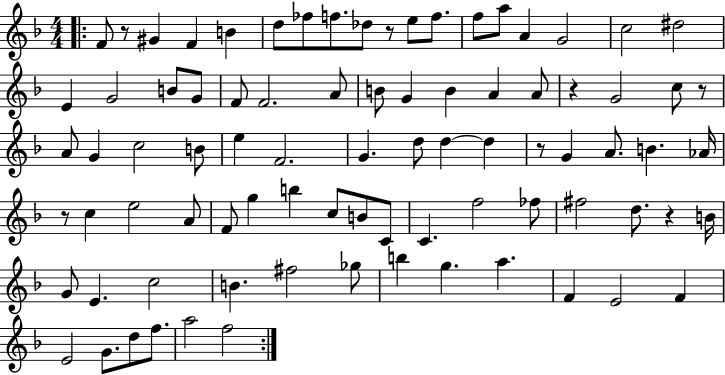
F4/e R/e G#4/q F4/q B4/q D5/e Fb5/e F5/e. Db5/e R/e E5/e F5/e. F5/e A5/e A4/q G4/h C5/h D#5/h E4/q G4/h B4/e G4/e F4/e F4/h. A4/e B4/e G4/q B4/q A4/q A4/e R/q G4/h C5/e R/e A4/e G4/q C5/h B4/e E5/q F4/h. G4/q. D5/e D5/q D5/q R/e G4/q A4/e. B4/q. Ab4/s R/e C5/q E5/h A4/e F4/e G5/q B5/q C5/e B4/e C4/e C4/q. F5/h Fb5/e F#5/h D5/e. R/q B4/s G4/e E4/q. C5/h B4/q. F#5/h Gb5/e B5/q G5/q. A5/q. F4/q E4/h F4/q E4/h G4/e. D5/e F5/e. A5/h F5/h